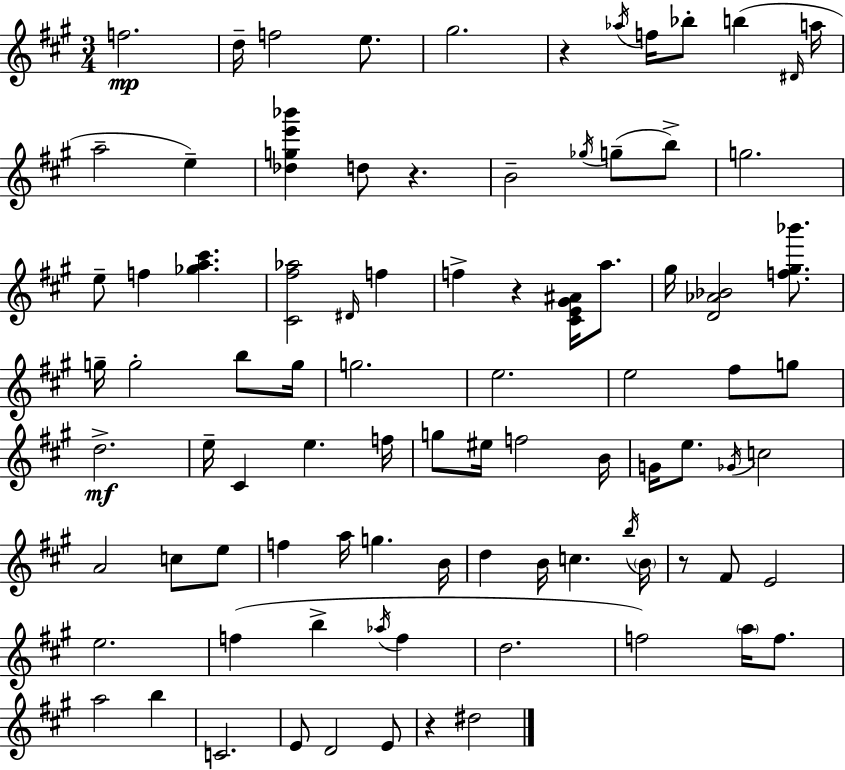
F5/h. D5/s F5/h E5/e. G#5/h. R/q {Ab5/s} F5/s Bb5/e B5/q {D#4/s} A5/s A5/h E5/q [Db5,G5,E6,Bb6]/q D5/e R/q. B4/h {Gb5/s} G5/e B5/e G5/h. E5/e F5/q [Gb5,A5,C#6]/q. [C#4,F#5,Ab5]/h {D#4/s} F5/q F5/q R/q [C#4,E4,G#4,A#4]/s A5/e. G#5/s [D4,Ab4,Bb4]/h [F5,G#5,Bb6]/e. G5/s G5/h B5/e G5/s G5/h. E5/h. E5/h F#5/e G5/e D5/h. E5/s C#4/q E5/q. F5/s G5/e E#5/s F5/h B4/s G4/s E5/e. {Gb4/s} C5/h A4/h C5/e E5/e F5/q A5/s G5/q. B4/s D5/q B4/s C5/q. {B5/s} B4/s R/e F#4/e E4/h E5/h. F5/q B5/q {Ab5/s} F5/q D5/h. F5/h A5/s F5/e. A5/h B5/q C4/h. E4/e D4/h E4/e R/q D#5/h